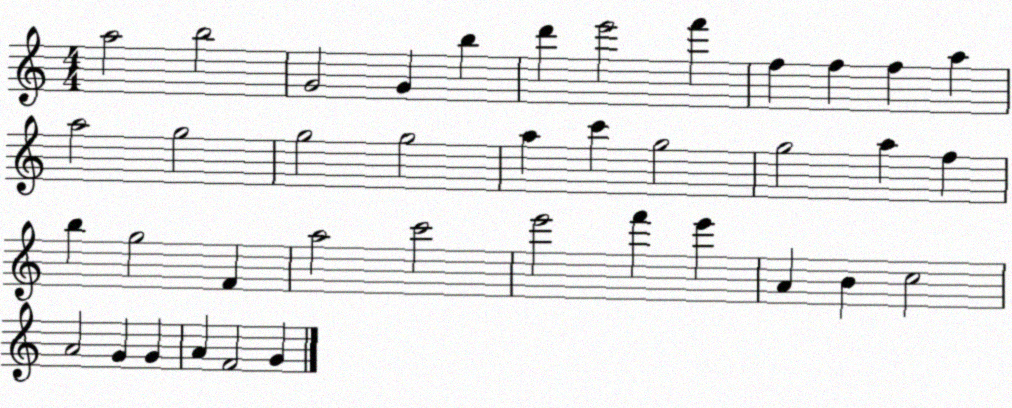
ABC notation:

X:1
T:
M:4/4
L:1/8
K:C
a4 b4 | G4 G2 b2 | d'2 e'4 f'2 | f2 f2 f2 a2 |
a4 g4 | g4 g4 | a2 c'2 g4 | g4 a2 f2 |
b2 g4 F2 | a4 c'4 | e'4 f'2 e'2 | A2 B2 c4 |
A4 G2 G2 | A2 F4 G2 |]